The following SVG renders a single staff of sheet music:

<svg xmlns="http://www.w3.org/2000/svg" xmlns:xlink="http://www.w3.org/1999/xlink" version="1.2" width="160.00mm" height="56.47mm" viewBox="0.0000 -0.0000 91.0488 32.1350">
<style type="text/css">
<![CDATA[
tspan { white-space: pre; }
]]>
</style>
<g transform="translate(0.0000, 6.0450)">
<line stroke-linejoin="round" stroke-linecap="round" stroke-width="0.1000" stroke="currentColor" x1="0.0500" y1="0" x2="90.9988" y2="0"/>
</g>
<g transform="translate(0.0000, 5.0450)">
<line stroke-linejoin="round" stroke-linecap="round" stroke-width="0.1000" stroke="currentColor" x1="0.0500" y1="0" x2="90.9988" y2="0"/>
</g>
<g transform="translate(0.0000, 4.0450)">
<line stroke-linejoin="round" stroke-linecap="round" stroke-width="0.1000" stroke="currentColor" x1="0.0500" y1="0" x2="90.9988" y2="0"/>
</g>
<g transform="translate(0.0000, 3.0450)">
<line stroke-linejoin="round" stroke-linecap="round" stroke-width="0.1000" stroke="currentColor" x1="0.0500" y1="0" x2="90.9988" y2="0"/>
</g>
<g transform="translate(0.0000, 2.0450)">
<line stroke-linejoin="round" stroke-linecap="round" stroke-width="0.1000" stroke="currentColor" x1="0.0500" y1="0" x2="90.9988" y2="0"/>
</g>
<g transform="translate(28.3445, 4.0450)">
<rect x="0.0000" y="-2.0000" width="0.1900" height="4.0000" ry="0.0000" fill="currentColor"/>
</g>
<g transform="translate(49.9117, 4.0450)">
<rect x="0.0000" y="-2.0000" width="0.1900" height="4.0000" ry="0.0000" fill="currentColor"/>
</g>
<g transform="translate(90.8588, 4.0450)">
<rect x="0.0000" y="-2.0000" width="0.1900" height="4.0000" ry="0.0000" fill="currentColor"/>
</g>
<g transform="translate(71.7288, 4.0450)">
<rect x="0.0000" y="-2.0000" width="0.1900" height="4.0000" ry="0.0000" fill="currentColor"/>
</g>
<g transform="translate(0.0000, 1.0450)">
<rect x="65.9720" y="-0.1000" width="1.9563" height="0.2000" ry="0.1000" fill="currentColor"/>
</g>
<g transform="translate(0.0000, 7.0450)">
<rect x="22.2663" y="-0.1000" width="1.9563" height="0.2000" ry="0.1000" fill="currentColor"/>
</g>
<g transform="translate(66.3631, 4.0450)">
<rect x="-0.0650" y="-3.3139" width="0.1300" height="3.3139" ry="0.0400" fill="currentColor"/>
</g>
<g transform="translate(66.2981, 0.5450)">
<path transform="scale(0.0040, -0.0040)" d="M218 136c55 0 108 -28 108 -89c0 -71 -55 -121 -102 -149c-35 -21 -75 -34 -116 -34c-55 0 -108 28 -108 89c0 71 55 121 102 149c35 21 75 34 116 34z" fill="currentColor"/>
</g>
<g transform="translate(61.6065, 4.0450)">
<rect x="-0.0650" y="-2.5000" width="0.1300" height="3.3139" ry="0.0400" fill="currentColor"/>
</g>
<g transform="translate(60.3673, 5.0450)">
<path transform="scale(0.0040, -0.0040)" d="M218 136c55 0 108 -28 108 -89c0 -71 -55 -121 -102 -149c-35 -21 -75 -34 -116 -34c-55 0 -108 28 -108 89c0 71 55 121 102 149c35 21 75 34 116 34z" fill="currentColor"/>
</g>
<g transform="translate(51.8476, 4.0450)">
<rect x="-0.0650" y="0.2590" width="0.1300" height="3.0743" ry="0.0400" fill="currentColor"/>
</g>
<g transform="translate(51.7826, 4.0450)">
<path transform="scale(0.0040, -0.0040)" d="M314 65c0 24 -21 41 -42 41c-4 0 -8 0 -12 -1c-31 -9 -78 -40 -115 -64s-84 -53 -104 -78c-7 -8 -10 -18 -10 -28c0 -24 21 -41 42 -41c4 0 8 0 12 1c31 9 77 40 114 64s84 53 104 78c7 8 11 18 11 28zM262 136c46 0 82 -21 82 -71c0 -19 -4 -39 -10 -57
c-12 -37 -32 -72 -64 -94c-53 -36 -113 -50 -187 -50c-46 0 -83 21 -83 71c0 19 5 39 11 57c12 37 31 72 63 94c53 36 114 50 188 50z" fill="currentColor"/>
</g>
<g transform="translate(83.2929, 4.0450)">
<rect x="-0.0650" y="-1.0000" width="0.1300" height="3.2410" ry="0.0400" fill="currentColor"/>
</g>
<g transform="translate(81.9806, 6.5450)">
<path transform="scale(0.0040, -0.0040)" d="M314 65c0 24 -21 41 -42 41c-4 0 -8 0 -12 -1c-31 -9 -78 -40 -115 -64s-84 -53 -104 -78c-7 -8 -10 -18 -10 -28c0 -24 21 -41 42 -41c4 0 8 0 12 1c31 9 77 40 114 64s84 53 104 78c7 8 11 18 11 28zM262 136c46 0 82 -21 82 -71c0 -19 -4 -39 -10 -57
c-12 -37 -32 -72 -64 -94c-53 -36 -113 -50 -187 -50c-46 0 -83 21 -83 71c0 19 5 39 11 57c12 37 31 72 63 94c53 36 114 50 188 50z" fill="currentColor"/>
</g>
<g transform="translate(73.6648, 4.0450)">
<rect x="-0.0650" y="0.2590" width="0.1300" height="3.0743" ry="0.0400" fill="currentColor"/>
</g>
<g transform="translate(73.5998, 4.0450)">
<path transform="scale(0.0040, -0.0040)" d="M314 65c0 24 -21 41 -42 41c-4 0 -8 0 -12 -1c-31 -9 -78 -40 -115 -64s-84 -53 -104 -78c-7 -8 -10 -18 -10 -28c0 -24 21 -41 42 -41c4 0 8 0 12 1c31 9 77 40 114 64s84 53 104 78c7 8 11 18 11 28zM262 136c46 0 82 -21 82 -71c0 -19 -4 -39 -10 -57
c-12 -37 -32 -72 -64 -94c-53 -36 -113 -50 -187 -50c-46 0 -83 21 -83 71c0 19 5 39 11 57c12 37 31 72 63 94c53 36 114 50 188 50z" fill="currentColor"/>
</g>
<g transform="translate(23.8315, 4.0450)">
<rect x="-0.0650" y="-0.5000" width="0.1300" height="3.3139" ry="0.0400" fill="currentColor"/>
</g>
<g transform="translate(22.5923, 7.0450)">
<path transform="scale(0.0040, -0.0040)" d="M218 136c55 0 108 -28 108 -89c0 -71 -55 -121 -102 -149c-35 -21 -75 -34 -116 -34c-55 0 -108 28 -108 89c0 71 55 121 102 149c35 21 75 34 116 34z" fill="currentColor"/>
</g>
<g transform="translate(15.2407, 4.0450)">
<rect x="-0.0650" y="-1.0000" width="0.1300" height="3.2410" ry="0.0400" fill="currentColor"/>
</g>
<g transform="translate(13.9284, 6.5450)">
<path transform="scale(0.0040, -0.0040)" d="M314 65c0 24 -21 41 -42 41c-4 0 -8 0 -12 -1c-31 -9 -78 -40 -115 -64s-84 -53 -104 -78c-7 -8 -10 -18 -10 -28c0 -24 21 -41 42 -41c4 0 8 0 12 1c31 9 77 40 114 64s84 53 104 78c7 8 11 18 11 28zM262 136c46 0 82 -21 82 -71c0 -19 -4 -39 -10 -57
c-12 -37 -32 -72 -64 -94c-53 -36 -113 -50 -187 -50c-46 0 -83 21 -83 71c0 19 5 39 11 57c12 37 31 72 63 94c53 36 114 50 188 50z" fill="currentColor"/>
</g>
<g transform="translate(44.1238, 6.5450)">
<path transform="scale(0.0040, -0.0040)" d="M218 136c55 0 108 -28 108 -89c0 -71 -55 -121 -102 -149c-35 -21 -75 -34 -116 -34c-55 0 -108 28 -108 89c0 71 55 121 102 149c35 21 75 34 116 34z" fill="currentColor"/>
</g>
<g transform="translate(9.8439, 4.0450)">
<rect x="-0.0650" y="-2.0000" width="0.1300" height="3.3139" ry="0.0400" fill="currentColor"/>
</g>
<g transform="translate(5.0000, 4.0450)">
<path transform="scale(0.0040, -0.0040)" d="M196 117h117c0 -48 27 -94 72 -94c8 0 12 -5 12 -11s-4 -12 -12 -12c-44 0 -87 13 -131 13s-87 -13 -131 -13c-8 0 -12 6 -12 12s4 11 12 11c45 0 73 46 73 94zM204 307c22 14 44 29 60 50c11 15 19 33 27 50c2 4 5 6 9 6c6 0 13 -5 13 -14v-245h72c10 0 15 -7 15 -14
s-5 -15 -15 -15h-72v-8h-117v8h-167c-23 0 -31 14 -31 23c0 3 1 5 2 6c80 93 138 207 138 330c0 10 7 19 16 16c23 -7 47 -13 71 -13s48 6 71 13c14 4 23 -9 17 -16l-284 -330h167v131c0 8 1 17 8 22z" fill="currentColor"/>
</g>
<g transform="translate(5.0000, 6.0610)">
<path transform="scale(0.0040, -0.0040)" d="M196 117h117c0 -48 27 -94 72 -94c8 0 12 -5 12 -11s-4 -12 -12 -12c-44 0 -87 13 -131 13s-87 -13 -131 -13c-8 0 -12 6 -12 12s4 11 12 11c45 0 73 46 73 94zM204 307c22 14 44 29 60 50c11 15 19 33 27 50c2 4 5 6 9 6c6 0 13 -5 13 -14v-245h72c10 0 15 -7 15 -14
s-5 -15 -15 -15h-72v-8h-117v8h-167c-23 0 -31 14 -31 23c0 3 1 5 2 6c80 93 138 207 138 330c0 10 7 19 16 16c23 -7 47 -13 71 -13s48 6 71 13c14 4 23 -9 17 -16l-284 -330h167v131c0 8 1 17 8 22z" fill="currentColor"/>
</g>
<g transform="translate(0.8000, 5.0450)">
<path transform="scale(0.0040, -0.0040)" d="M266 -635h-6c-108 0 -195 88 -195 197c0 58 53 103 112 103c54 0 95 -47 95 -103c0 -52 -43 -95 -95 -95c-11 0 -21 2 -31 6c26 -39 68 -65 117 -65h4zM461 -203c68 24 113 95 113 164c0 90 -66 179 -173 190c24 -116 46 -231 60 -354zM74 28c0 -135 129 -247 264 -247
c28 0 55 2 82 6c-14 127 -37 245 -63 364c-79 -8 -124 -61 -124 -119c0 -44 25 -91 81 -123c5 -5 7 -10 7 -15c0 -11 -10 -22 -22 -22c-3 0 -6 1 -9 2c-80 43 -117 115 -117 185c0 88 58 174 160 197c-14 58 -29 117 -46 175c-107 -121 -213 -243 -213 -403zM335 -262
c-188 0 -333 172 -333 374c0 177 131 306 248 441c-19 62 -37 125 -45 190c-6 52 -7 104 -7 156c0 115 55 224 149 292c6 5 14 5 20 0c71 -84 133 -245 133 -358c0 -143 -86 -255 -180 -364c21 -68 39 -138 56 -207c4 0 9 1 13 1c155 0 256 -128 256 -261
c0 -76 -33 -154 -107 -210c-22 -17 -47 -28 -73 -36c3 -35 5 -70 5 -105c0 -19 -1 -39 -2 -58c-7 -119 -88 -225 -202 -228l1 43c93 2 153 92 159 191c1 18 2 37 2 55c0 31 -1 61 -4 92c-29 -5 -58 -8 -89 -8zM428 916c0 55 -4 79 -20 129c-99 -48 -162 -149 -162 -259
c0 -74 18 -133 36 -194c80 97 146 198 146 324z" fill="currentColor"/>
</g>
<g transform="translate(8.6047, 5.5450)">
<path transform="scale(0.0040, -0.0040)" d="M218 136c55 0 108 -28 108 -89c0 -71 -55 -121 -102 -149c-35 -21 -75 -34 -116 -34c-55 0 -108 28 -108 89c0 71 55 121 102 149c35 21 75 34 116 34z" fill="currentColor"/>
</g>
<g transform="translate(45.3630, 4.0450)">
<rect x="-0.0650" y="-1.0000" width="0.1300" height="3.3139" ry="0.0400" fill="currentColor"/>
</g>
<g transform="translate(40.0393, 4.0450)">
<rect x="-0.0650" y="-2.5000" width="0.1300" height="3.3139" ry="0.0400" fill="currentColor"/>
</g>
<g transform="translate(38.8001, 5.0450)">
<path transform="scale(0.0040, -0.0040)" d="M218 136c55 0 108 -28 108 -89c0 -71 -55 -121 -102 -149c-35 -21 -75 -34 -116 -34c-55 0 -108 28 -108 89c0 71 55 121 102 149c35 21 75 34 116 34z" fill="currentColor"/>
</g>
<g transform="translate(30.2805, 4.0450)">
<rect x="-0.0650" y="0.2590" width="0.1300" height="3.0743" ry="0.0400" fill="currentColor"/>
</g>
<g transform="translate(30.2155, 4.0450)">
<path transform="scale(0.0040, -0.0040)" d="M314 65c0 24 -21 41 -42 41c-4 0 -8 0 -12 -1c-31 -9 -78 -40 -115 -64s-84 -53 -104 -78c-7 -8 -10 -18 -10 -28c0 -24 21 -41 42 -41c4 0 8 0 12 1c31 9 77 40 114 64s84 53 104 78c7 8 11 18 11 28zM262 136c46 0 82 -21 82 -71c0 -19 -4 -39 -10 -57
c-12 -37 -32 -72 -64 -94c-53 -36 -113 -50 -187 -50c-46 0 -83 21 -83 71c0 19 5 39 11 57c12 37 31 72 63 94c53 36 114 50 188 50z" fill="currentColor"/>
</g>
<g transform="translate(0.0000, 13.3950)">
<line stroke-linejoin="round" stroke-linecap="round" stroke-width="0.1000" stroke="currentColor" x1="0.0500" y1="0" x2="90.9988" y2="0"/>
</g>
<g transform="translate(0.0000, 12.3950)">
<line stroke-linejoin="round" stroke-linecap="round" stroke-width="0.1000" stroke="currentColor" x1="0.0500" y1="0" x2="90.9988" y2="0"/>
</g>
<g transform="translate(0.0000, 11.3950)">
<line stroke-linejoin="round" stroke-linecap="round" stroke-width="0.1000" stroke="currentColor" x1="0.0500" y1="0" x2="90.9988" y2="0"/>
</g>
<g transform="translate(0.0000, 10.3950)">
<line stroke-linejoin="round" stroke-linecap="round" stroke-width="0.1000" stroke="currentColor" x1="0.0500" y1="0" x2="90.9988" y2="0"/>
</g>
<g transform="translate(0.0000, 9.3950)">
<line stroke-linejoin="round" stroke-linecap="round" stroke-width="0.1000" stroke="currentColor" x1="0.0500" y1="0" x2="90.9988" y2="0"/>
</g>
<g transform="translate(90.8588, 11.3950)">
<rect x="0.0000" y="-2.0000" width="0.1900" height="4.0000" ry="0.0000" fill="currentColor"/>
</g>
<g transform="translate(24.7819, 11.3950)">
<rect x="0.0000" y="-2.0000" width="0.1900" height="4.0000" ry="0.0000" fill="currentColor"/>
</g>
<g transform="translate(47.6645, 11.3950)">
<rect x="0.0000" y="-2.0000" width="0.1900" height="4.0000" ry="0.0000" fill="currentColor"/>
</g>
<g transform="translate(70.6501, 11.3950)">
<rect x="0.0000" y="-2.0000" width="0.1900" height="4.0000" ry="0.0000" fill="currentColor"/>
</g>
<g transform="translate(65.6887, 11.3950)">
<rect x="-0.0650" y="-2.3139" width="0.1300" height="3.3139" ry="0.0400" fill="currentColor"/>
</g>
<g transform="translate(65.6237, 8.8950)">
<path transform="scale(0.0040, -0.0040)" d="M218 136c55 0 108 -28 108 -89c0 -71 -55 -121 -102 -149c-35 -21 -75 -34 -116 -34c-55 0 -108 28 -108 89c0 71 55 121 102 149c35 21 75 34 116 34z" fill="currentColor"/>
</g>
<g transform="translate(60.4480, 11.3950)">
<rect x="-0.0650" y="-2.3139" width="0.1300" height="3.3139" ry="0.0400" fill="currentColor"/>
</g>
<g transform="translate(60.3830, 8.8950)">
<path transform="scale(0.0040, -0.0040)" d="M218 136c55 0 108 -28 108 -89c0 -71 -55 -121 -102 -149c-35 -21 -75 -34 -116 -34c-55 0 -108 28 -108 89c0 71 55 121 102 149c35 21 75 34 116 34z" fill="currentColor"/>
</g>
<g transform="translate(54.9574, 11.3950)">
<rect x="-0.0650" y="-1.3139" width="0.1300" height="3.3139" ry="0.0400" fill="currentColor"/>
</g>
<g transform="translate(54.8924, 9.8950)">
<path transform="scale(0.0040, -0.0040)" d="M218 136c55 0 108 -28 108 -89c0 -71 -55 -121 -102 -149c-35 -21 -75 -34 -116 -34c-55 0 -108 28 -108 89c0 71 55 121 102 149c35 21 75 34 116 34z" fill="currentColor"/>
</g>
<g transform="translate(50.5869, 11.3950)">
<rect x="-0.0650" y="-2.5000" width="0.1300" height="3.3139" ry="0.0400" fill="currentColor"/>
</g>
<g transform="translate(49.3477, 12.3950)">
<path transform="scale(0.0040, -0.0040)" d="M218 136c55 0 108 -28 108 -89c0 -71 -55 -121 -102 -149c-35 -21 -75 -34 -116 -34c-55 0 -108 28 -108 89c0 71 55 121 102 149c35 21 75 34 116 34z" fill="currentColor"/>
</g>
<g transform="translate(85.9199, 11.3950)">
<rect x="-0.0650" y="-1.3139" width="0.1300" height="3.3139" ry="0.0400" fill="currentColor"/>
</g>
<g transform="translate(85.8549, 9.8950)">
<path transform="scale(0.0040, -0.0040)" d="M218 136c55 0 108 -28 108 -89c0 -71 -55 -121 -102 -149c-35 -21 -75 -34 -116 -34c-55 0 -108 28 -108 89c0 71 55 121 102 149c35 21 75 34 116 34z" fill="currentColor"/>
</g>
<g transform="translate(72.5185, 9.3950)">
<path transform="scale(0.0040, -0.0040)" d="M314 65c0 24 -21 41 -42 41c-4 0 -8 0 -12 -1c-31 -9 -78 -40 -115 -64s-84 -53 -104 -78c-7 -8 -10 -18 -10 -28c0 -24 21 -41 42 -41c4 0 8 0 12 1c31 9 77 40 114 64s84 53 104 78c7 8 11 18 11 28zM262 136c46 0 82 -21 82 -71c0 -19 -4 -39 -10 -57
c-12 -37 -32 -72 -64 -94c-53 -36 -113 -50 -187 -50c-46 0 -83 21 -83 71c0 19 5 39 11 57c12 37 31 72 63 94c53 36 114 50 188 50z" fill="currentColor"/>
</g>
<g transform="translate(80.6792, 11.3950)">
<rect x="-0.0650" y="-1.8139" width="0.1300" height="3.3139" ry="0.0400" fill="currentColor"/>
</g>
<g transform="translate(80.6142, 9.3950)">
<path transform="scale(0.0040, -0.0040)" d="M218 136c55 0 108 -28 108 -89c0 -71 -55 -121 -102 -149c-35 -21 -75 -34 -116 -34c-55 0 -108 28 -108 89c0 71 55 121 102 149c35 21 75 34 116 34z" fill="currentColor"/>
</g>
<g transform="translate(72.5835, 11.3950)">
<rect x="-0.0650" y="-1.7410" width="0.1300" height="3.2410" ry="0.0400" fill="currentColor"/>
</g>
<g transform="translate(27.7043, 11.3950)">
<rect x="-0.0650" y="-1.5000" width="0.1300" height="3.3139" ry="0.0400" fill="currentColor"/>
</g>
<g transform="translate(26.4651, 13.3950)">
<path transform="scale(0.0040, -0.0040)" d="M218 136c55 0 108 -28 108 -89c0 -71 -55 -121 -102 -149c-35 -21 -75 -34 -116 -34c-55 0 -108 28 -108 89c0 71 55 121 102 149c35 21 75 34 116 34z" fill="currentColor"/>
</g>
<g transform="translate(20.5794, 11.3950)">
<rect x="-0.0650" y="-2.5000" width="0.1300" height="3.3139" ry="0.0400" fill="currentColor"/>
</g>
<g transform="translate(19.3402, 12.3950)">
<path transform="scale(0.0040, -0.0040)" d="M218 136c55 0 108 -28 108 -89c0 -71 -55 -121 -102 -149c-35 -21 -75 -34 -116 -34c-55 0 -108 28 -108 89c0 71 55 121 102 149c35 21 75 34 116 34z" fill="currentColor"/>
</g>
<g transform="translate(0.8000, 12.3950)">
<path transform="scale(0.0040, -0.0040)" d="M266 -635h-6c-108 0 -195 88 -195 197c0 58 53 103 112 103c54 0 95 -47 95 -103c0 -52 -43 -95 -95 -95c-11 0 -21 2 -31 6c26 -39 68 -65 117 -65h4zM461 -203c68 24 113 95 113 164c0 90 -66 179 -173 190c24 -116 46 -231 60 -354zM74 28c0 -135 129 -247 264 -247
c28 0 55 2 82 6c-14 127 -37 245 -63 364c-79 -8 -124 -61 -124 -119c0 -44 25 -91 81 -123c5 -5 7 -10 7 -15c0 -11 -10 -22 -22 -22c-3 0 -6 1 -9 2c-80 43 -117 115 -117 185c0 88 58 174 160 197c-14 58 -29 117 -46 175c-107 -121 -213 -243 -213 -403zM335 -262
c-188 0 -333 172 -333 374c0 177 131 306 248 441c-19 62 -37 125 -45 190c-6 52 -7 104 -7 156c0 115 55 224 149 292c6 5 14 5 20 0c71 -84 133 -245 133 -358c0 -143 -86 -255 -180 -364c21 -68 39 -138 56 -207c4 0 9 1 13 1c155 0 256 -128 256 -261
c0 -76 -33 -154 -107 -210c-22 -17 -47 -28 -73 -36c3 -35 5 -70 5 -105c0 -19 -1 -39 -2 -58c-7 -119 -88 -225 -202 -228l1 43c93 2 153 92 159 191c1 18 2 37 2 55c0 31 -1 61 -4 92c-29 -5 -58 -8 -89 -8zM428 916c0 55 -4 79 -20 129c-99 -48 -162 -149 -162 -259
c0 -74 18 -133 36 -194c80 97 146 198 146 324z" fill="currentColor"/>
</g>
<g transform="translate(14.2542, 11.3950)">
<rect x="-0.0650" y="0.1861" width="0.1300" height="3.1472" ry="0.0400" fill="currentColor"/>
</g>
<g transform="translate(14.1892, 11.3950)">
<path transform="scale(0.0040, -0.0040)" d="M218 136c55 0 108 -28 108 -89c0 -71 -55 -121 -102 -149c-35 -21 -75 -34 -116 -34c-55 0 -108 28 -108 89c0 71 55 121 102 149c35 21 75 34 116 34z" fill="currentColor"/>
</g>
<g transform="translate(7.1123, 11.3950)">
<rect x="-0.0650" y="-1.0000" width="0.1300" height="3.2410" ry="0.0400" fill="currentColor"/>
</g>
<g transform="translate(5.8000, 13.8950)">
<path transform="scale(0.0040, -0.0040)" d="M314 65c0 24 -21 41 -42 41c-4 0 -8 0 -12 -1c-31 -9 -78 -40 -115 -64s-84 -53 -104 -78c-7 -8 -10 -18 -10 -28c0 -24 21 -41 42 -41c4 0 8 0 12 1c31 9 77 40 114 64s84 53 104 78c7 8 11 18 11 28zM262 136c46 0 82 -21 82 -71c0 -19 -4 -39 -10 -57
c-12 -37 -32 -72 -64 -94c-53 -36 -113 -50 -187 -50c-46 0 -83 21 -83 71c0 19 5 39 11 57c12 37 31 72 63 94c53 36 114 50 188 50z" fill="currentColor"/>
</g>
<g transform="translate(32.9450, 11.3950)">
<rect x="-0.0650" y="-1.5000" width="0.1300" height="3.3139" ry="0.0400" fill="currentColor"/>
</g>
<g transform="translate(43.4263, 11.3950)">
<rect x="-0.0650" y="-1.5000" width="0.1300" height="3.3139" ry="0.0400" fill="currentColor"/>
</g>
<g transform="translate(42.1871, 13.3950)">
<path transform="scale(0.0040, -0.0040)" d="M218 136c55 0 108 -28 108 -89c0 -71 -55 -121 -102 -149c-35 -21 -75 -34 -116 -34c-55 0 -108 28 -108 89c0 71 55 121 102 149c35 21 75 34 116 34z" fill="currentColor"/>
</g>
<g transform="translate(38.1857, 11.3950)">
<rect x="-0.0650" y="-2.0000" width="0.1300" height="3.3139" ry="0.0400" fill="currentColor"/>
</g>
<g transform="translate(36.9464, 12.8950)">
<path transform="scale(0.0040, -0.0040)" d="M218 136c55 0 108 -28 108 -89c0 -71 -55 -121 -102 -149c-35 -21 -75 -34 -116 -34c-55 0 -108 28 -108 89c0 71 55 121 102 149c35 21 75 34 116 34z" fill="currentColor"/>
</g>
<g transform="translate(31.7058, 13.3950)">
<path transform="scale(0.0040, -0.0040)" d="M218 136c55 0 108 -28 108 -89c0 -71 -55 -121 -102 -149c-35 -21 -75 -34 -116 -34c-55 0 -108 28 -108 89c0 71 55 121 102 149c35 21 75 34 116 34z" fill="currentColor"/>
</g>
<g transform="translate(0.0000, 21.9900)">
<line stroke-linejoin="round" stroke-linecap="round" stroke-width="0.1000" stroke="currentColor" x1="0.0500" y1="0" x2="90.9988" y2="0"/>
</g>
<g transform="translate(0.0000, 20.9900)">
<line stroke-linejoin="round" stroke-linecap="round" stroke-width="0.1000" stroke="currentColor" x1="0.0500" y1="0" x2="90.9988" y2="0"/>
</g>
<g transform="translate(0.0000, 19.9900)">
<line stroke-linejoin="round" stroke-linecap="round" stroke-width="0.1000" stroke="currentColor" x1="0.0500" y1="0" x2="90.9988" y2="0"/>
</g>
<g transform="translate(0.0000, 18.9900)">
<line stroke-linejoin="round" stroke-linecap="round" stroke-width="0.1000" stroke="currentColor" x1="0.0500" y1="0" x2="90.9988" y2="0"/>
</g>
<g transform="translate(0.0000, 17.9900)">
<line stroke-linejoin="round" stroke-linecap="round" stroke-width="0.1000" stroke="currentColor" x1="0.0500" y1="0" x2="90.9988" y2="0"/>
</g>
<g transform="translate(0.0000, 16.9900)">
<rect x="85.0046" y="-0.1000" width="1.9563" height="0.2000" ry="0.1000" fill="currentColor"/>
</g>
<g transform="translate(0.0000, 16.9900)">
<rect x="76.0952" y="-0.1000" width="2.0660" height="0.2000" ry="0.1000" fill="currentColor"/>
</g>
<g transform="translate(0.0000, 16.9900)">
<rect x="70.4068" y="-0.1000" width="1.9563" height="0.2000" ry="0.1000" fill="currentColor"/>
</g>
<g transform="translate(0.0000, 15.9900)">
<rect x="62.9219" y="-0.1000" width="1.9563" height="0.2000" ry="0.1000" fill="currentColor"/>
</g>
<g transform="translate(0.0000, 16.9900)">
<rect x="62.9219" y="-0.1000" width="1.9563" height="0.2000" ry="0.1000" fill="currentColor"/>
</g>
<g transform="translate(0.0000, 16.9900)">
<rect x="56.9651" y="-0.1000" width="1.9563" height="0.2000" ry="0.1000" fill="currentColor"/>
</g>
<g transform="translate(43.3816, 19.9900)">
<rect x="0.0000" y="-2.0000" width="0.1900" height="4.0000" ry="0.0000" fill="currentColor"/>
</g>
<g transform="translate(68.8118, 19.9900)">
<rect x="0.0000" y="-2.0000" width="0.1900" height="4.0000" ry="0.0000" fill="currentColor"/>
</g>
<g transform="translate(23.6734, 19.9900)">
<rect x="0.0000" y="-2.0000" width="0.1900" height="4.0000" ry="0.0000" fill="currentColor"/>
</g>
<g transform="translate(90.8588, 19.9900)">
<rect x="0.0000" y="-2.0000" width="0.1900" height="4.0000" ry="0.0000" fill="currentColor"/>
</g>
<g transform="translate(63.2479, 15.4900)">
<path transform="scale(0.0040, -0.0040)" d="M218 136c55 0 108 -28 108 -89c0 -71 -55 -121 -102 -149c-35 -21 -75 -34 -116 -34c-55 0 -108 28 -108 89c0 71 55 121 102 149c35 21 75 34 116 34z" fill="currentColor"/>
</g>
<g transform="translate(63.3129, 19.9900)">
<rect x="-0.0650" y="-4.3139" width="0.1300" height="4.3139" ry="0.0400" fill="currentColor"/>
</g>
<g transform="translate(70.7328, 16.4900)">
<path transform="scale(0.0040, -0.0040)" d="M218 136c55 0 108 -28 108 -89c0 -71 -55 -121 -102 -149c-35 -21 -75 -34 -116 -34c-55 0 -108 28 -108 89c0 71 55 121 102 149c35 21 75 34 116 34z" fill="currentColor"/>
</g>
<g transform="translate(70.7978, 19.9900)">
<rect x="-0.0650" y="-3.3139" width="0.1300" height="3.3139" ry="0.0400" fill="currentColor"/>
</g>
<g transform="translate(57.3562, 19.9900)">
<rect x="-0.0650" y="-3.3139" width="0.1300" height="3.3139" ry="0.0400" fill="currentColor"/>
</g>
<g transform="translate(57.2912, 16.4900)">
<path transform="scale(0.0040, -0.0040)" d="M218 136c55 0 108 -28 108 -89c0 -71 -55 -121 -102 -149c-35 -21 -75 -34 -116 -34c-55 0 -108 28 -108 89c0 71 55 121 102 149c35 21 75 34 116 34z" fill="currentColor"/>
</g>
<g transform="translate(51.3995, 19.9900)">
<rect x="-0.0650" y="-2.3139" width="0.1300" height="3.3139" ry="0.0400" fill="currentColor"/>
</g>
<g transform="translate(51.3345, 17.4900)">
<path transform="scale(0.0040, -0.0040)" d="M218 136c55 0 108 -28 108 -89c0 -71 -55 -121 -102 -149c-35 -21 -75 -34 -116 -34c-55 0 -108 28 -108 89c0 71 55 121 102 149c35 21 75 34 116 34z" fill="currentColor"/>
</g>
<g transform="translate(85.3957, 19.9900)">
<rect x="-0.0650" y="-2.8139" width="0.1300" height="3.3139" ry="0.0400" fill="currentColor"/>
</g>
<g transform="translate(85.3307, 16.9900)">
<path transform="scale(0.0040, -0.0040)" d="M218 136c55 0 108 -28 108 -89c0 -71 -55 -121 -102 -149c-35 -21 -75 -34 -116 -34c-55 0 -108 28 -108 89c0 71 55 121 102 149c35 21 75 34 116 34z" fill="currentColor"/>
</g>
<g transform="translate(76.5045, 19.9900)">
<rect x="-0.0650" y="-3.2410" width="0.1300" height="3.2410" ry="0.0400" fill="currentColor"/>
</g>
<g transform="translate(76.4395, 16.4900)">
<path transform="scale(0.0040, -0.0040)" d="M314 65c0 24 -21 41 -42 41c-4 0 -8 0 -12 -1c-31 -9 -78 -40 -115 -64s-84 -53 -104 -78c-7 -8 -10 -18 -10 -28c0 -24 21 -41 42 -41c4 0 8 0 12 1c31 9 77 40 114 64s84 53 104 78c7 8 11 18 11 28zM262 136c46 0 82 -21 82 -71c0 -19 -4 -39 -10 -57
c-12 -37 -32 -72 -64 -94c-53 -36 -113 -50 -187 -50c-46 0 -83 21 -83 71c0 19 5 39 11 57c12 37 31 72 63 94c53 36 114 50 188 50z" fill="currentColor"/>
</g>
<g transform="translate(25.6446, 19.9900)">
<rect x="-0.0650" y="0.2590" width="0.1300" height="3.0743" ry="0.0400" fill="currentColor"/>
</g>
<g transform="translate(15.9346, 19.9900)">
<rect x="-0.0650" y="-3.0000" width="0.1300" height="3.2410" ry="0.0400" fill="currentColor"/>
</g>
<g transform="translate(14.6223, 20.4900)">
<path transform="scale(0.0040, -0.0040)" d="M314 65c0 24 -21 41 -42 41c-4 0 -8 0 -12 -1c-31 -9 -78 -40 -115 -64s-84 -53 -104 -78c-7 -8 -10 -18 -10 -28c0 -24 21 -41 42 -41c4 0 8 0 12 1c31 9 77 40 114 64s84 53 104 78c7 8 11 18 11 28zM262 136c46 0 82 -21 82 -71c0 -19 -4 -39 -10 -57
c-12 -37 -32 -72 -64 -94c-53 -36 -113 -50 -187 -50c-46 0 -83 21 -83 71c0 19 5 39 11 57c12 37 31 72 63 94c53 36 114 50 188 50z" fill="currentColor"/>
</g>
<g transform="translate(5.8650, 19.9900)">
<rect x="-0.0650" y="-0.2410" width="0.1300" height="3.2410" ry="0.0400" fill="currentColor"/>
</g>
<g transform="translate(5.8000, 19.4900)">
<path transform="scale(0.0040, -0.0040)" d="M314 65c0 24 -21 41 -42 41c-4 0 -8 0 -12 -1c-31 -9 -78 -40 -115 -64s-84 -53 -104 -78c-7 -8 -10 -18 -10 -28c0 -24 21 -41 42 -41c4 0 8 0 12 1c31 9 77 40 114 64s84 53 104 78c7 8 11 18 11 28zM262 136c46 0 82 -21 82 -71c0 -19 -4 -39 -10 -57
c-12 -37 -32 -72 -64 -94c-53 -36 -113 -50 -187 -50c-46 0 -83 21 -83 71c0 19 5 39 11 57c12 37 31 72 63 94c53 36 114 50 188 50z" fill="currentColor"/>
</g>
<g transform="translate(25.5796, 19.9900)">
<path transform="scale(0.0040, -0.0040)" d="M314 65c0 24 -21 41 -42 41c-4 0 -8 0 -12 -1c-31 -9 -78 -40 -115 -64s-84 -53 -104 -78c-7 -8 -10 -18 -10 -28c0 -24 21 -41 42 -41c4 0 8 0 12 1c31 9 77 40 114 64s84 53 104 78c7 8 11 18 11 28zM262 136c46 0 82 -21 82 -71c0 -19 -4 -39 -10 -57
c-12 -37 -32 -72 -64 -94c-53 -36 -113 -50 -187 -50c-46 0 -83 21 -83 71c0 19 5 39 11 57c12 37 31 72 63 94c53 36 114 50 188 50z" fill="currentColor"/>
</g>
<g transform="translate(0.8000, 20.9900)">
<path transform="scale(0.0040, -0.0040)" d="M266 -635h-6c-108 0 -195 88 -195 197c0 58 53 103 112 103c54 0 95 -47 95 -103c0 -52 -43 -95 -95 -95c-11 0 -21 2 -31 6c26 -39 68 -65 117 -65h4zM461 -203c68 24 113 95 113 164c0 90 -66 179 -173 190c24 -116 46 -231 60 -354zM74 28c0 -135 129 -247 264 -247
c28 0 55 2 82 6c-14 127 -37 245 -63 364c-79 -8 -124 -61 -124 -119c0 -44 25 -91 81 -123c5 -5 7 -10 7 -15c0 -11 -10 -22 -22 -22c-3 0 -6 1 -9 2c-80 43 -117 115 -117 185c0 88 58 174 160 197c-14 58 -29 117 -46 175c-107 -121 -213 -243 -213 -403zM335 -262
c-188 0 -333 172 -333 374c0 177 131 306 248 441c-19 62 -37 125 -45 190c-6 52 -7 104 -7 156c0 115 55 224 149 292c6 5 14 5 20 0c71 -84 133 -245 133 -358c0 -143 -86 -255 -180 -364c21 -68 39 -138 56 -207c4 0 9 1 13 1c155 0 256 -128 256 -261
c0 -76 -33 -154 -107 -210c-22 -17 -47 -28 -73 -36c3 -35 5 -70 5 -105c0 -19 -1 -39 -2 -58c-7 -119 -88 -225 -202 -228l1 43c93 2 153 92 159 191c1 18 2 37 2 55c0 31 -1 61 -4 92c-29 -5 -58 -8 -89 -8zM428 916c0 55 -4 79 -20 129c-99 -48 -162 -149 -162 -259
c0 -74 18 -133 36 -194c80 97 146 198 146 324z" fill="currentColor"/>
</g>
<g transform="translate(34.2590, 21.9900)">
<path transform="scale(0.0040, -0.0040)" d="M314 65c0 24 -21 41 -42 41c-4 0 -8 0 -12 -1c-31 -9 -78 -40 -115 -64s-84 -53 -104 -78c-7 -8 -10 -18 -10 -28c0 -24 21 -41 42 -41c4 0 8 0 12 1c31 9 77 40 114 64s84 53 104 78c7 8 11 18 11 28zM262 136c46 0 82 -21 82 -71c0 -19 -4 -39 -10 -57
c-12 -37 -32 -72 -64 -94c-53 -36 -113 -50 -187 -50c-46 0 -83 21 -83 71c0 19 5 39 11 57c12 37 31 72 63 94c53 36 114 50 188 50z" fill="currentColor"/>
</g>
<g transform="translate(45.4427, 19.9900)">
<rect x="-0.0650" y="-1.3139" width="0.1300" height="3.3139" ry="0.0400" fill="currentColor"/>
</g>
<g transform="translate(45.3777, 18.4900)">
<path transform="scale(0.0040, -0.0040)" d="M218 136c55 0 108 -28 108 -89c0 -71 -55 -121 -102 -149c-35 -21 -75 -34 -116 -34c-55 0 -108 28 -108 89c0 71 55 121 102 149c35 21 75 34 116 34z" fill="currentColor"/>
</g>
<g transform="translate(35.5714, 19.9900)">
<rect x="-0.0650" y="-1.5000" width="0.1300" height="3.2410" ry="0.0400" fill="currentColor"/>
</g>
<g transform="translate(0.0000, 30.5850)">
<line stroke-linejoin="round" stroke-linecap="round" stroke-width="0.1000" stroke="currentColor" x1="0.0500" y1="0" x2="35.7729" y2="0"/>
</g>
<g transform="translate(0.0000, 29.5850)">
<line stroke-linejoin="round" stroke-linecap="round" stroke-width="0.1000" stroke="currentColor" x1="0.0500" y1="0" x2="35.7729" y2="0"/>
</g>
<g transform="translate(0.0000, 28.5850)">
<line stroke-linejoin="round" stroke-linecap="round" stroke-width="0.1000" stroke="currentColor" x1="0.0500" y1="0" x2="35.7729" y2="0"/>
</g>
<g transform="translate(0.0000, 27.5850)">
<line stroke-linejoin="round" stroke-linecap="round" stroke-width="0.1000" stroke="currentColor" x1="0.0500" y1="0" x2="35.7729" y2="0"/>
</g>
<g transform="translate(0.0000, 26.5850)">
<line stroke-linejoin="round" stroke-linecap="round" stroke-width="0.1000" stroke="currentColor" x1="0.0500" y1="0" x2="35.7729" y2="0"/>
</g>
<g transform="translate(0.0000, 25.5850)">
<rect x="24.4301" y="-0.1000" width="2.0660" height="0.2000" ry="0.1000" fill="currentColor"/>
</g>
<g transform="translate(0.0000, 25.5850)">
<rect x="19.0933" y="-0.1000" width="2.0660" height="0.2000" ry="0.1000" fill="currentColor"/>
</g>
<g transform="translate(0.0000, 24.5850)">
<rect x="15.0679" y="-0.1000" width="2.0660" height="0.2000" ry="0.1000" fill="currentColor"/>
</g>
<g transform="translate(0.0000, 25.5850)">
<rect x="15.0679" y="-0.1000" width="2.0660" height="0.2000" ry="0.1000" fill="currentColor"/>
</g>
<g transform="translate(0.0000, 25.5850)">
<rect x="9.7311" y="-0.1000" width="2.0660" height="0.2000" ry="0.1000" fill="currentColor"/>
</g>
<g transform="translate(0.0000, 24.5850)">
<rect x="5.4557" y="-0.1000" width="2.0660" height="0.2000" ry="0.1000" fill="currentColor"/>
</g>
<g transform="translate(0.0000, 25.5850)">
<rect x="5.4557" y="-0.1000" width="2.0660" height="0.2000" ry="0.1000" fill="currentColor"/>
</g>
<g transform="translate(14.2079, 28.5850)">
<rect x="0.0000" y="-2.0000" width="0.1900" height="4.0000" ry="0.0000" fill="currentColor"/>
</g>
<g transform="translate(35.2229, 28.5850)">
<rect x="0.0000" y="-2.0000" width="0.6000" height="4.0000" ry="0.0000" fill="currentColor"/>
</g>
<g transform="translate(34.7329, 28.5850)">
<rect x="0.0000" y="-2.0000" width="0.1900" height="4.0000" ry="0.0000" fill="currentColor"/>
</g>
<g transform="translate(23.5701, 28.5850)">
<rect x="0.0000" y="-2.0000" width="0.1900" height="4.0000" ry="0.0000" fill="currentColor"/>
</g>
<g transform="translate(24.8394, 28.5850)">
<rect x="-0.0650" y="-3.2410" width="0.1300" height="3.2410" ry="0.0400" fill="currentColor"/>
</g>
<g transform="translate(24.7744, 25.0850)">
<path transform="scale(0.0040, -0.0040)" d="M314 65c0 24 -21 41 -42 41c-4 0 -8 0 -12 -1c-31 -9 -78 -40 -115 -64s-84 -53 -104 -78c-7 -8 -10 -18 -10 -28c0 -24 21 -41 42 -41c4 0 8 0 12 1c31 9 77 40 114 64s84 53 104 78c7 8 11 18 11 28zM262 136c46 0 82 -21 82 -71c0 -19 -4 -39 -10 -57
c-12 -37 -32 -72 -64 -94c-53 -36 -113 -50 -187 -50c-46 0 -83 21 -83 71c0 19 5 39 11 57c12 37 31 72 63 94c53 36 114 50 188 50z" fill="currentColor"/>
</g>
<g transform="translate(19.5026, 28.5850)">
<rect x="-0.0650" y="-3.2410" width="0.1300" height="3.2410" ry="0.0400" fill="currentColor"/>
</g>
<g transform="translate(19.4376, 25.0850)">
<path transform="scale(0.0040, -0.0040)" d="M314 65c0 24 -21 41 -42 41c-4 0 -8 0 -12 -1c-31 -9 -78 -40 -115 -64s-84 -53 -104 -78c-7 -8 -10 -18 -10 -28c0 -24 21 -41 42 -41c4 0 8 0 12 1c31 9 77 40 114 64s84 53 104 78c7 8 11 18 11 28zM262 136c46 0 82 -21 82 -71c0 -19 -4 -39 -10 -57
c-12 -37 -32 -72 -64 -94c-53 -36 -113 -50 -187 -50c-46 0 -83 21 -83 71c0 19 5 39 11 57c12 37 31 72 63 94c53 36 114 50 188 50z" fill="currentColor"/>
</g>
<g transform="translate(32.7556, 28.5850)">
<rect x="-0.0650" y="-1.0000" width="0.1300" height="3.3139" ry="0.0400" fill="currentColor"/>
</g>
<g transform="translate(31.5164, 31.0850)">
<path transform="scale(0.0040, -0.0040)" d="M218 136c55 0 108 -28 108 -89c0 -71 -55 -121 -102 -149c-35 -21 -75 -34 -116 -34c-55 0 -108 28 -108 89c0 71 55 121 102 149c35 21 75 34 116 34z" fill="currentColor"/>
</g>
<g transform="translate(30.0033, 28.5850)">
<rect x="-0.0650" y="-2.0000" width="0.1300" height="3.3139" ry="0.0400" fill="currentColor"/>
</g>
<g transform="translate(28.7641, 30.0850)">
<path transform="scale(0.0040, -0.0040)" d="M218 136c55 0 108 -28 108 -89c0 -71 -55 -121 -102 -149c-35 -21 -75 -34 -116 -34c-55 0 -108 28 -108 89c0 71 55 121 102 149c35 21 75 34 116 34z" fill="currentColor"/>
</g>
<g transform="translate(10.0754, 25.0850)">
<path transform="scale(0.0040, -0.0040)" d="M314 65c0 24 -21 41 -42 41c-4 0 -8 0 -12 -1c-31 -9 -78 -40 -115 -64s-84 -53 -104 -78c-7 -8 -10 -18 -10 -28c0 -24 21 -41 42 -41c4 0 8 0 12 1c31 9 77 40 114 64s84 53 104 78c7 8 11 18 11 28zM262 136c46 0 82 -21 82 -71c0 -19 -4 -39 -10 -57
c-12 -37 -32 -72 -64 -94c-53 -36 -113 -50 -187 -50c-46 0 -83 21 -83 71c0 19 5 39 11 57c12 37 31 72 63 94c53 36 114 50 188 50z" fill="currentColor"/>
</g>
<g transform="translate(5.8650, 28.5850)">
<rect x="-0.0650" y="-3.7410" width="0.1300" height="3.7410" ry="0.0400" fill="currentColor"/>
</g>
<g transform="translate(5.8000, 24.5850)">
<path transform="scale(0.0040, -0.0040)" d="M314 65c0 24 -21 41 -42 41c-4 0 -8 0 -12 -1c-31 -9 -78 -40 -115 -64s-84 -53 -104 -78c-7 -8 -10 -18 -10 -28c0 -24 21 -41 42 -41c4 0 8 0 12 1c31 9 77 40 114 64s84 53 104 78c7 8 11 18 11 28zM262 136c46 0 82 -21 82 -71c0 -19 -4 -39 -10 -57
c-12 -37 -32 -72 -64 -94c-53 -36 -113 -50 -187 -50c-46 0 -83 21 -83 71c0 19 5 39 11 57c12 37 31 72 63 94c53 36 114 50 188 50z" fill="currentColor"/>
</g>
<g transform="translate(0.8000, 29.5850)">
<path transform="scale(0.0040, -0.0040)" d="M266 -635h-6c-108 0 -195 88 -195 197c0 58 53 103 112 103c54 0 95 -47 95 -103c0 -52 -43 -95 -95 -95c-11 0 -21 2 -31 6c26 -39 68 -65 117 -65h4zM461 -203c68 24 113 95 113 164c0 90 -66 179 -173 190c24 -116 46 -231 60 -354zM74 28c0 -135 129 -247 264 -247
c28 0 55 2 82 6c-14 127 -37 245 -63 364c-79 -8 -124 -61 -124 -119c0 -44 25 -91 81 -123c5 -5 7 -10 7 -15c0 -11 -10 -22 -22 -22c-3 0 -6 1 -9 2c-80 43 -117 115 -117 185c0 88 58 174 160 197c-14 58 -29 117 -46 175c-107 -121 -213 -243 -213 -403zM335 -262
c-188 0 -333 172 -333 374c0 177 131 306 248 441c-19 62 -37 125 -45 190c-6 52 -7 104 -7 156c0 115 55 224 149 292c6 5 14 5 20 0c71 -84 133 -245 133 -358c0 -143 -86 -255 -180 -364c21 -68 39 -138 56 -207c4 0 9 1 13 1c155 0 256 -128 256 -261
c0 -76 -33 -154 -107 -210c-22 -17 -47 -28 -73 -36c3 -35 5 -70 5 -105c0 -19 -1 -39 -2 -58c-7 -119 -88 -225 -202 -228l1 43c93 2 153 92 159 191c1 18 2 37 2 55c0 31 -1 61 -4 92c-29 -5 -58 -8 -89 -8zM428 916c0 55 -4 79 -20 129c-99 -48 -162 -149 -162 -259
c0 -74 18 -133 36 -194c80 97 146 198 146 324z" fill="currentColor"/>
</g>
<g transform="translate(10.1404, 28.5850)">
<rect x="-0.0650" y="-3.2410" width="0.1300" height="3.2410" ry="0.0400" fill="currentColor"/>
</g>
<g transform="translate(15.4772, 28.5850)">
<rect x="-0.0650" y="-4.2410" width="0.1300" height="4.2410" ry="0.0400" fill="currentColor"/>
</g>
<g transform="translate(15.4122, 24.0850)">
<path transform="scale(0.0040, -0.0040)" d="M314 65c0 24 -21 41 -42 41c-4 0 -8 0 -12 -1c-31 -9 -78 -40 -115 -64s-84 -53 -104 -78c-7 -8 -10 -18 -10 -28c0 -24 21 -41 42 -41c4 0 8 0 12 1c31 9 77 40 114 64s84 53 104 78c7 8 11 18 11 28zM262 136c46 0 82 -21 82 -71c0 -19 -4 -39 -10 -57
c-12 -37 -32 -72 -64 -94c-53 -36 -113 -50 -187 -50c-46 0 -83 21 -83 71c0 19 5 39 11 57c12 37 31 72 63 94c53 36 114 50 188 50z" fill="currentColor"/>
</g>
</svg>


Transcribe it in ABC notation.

X:1
T:
M:4/4
L:1/8
K:C
F2 D4 C2 | B4 G2 D2 | B4 G2 b2 | B4 D4 |
D4 B2 G2 | E2 E2 F2 E2 | G2 e2 g2 g2 | f4 f2 e2 |
c4 A4 | B4 E4 | e2 g2 b2 d'2 | b2 b4 a2 |
c'4 b4 | d'4 b4 | b4 F2 D2 |]